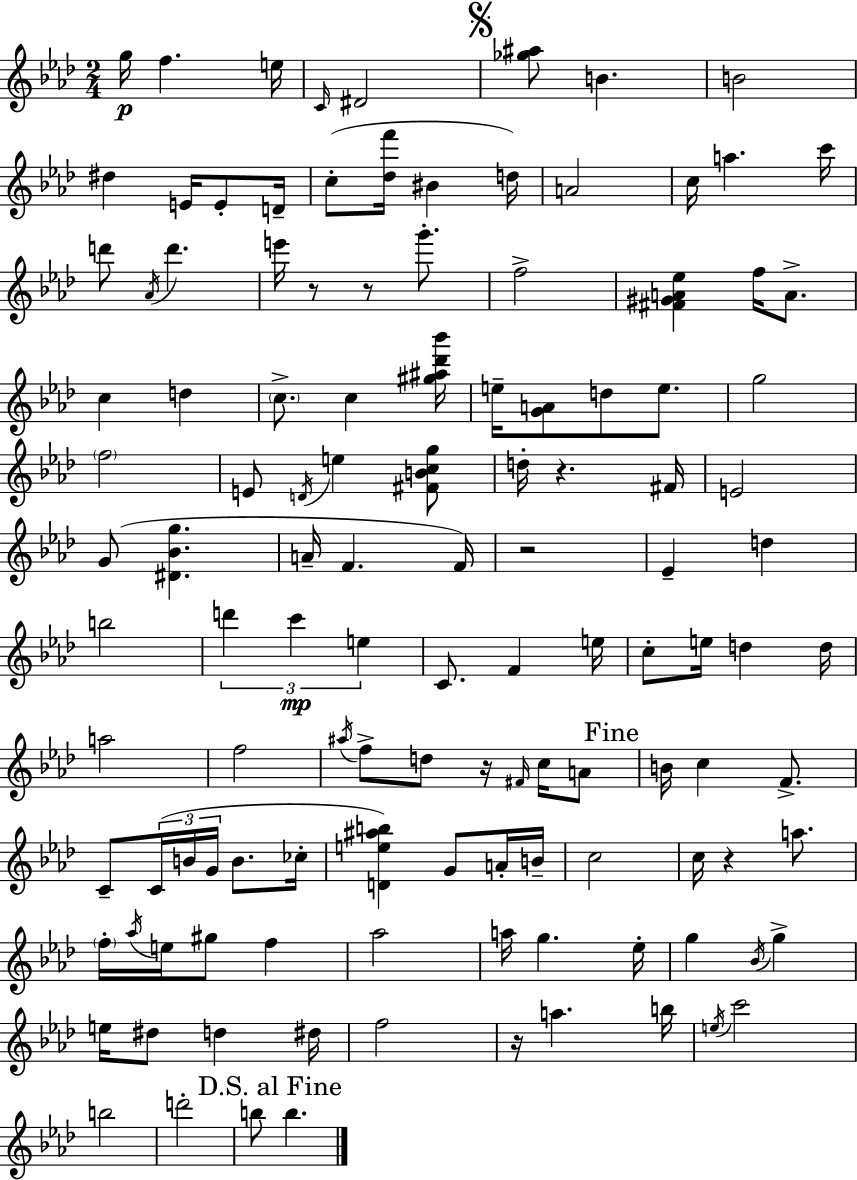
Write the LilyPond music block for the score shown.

{
  \clef treble
  \numericTimeSignature
  \time 2/4
  \key aes \major
  g''16\p f''4. e''16 | \grace { c'16 } dis'2 | \mark \markup { \musicglyph "scripts.segno" } <ges'' ais''>8 b'4. | b'2 | \break dis''4 e'16 e'8-. d'16-- | c''8-.( <des'' f'''>16 bis'4 d''16) | a'2 | c''16 a''4. c'''16 | \break d'''8 \acciaccatura { aes'16 } d'''4. | e'''16 r8 r8 g'''8.-. | f''2-> | <fis' gis' a' ees''>4 f''16 a'8.-> | \break c''4 d''4 | \parenthesize c''8.-> c''4 <gis'' ais'' des''' bes'''>16 | e''16-- <g' a'>8 d''8 e''8. | g''2 | \break \parenthesize f''2 | e'8 \acciaccatura { d'16 } e''4 <fis' b' c'' g''>8 | d''16-. r4. fis'16 | e'2 | \break g'8( <dis' bes' g''>4. | a'16-- f'4. f'16) | r2 | ees'4-- d''4 | \break b''2 | \tuplet 3/2 { d'''4 c'''4\mp e''4 } | c'8. f'4 e''16 | c''8-. e''16 d''4 d''16 | \break a''2 | f''2 | \acciaccatura { ais''16 } f''8-> d''8 r16 \grace { fis'16 } c''16 a'8 | \once \override Score.RehearsalMark.break-visibility = #begin-of-line-invisible \once \override Score.RehearsalMark.self-alignment-X = #RIGHT \mark "Fine" b'16 c''4 f'8.-> | \break c'8-- \tuplet 3/2 { c'16( b'16 g'16 } b'8. ces''16-. | <d' e'' ais'' b''>4) g'8 a'16-. b'16-- | c''2 | c''16 r4 a''8. | \break \parenthesize f''16-. \acciaccatura { aes''16 } e''16 gis''8 f''4 | aes''2 | a''16 g''4. ees''16-. | g''4 \acciaccatura { bes'16 } g''4-> | \break e''16 dis''8 d''4 dis''16 | f''2 | r16 a''4. b''16 | \acciaccatura { e''16 } c'''2 | \break b''2 | d'''2-. | b''8 b''4. | \once \override Score.RehearsalMark.break-visibility = #begin-of-line-invisible \once \override Score.RehearsalMark.self-alignment-X = #RIGHT \mark "D.S. al Fine" \bar "|."
}